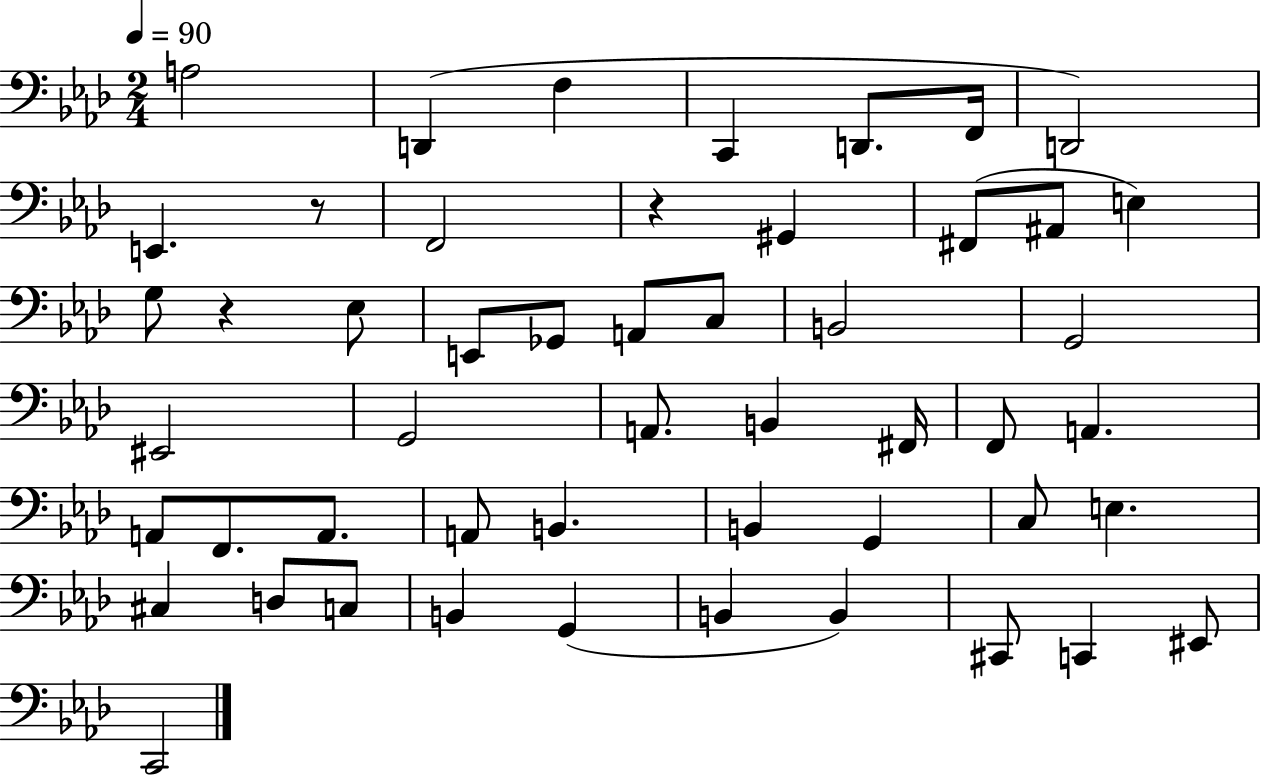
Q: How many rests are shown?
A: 3